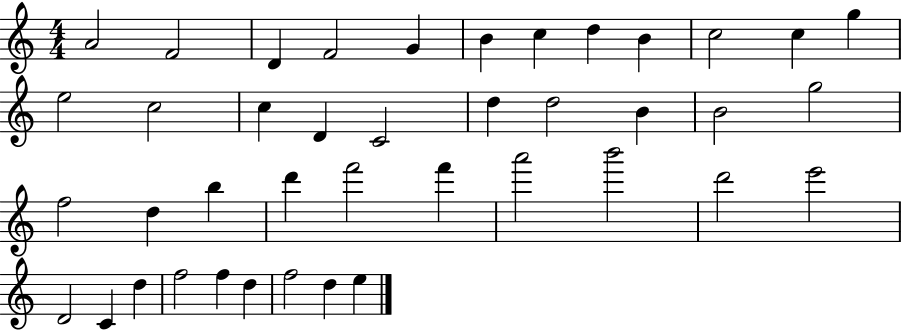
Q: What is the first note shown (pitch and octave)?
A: A4